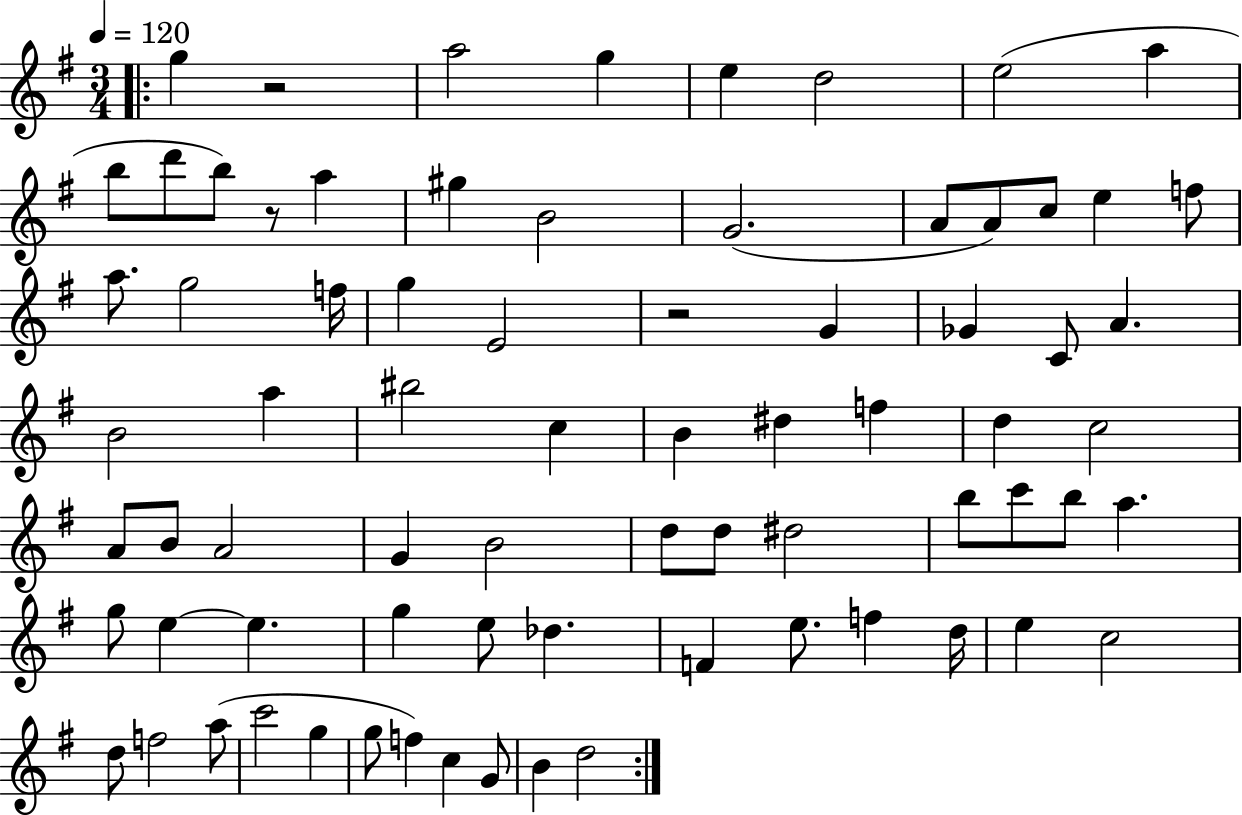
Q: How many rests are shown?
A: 3